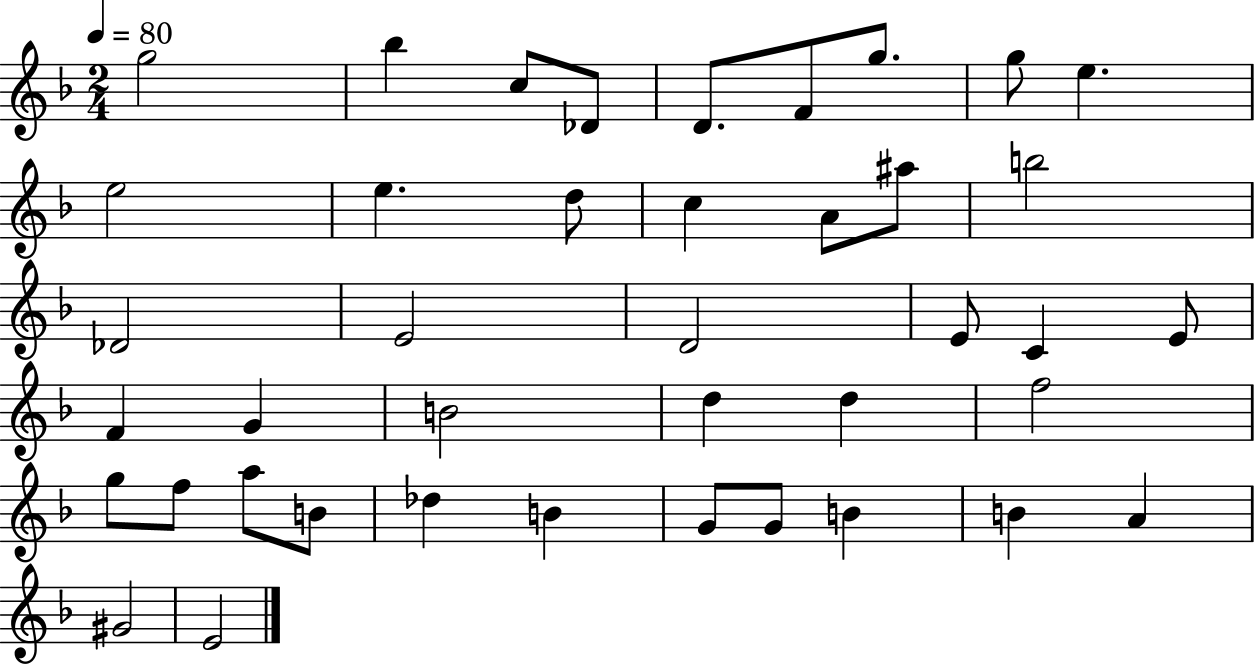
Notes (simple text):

G5/h Bb5/q C5/e Db4/e D4/e. F4/e G5/e. G5/e E5/q. E5/h E5/q. D5/e C5/q A4/e A#5/e B5/h Db4/h E4/h D4/h E4/e C4/q E4/e F4/q G4/q B4/h D5/q D5/q F5/h G5/e F5/e A5/e B4/e Db5/q B4/q G4/e G4/e B4/q B4/q A4/q G#4/h E4/h